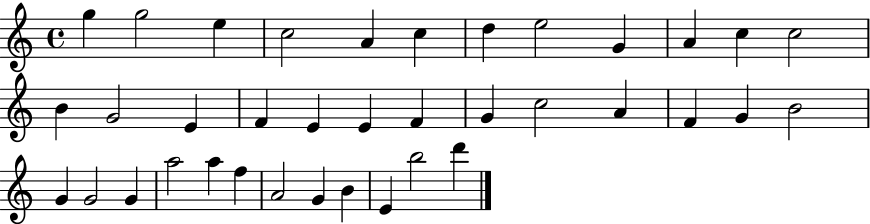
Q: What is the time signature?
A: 4/4